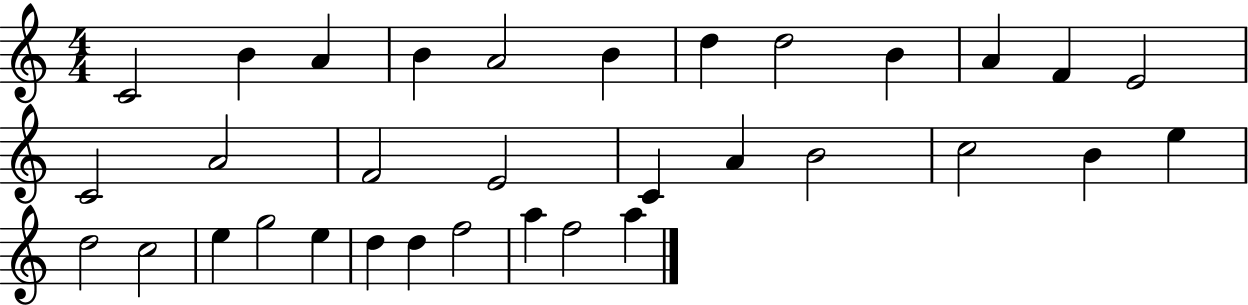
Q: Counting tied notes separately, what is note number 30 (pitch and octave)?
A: F5